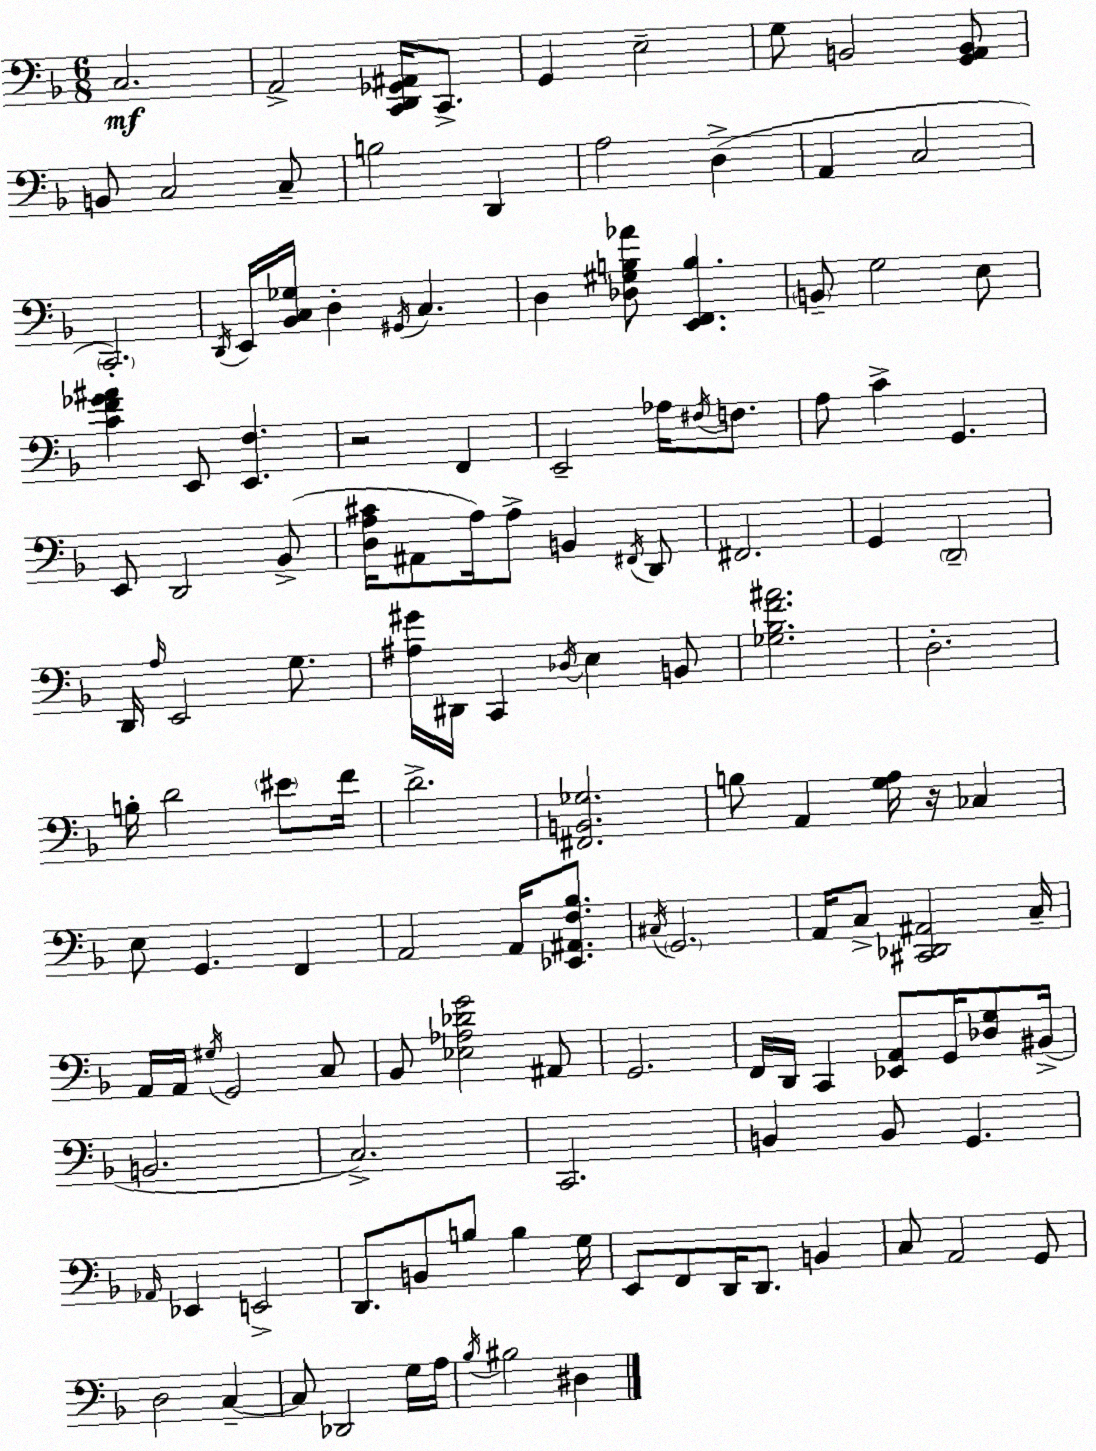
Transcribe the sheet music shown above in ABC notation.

X:1
T:
M:6/8
L:1/8
K:F clef=bass
!mf!C,6 | !accent!A,,4 [C,,D,,_G,,^A,,]/2 !accent!C,,3/2 | G,,2 !tenuto!E,4 | G, =B,,4 [G,,A,,=B,,] |
=B,, C,4 !tenuto!C, | =B,4 D,,2 | A,4 (!accent!D,2 | A,,2 C,4 |
.C,,6) | {/D,,/2} E,,/2 [B,,C,_G,]/2 .D,2 {/^G,,/2} C,3 | D,2 [_D,^G,=B,_A] [E,,F,,=B,]3 | !tenuto!=B,, G,4 E, |
[CF_G^A]2 E,, [E,,F,]3 | z4 F,,2 | !tenuto!E,,4 _A,/2 {/^F,/2} =F,3/2 | A, !accent!C2 G,,3 |
E,, D,,4 (!accent!B,, | [D,A,^C]/2 ^A,, =A,/2) !accent!=A, =B,,2 {/^F,,/2} D,, | ^F,,6 | G,,2 !tenuto!D,,4 |
D,,/2 {A,/2} E,,4 G,3/2 | [^A,^G]/2 ^D,,/2 C,,2 {/_D,/2} E,2 =B,, | [_G,B,F^A]6 | .D,6 |
.=B,/2 D4 ^E F/2 | !accent!D6 | [^F,,=B,,_G,]6 | =B, A,,2 [G,A,]/2 z/2 _C,2 |
E, G,,3 F,,2 | A,,4 A,,/2 [_E,,^A,,F,B,]3/2 | {/^C,/2} G,,6 | A,,/2 !accent!C, [^C,,_D,,^A,,]4 !tenuto!=C,/2 |
A,,/2 A,,/2 {/^G,/2} =G,,4 C, | B,, [_E,_A,_DG]4 ^A,, | G,,6 | F,,/2 D,,/2 C,,2 [_E,,A,,] G,,/2 [_D,G,] (!accent!^B,,/2 |
=B,,6 | !accent!C,6) | C,,6 | =B,,2 =B,, G,,3 |
{_A,,/2} _E,,2 !accent!=E,,4 | D,,3/2 =B,, =B, =B,2 G,/2 | E,, F,, D,,/2 D,,3/2 =B,,2 | C, A,,4 G,, |
D,4 !tenuto!C,2- | C, _D,,4 G,/2 A,/2 | {/B,/2} ^B,4 ^D,2 |]